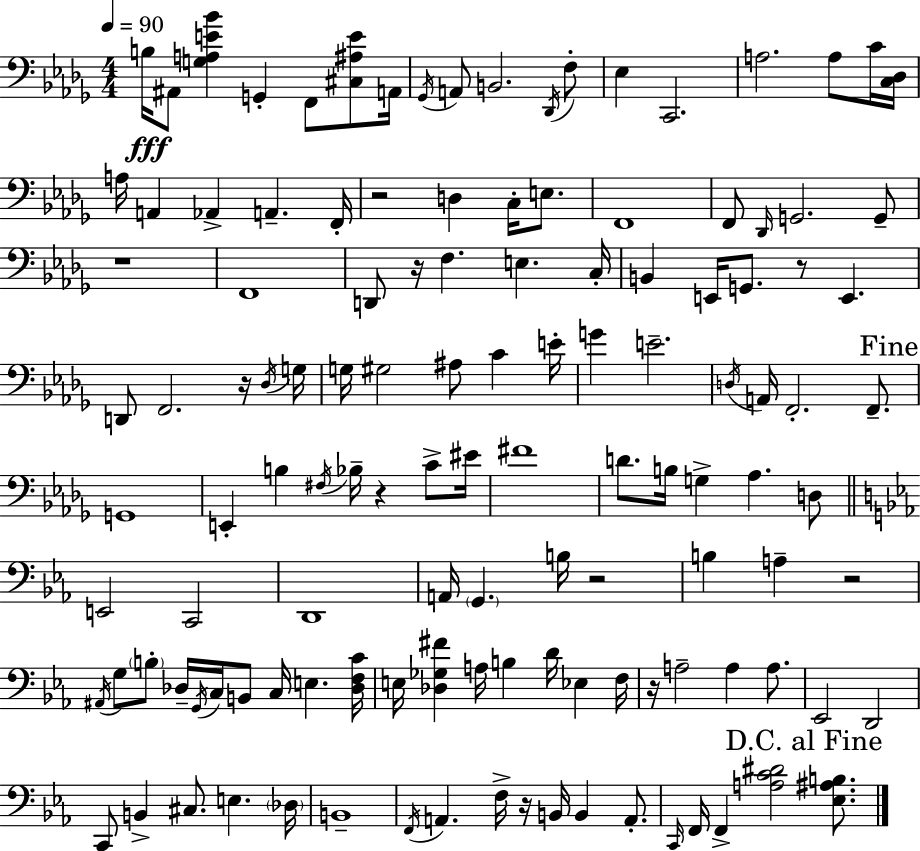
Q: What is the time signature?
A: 4/4